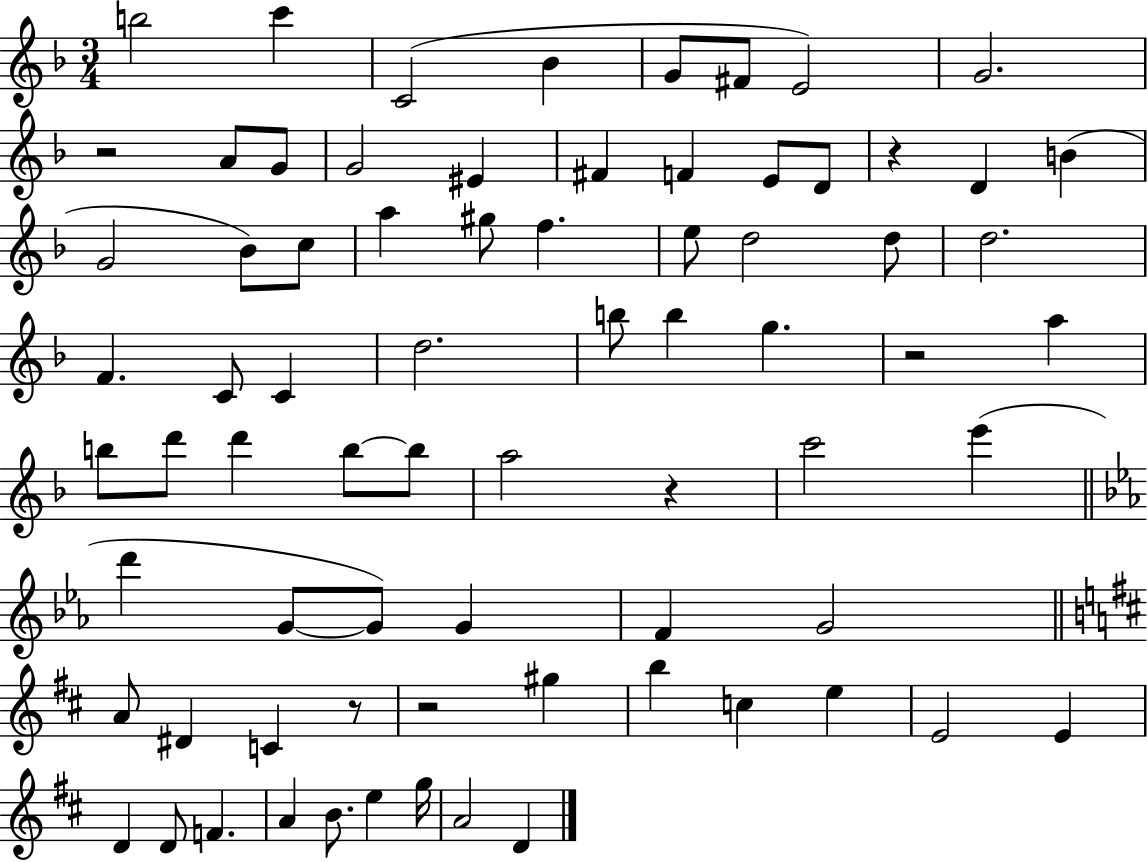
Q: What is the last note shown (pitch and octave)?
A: D4